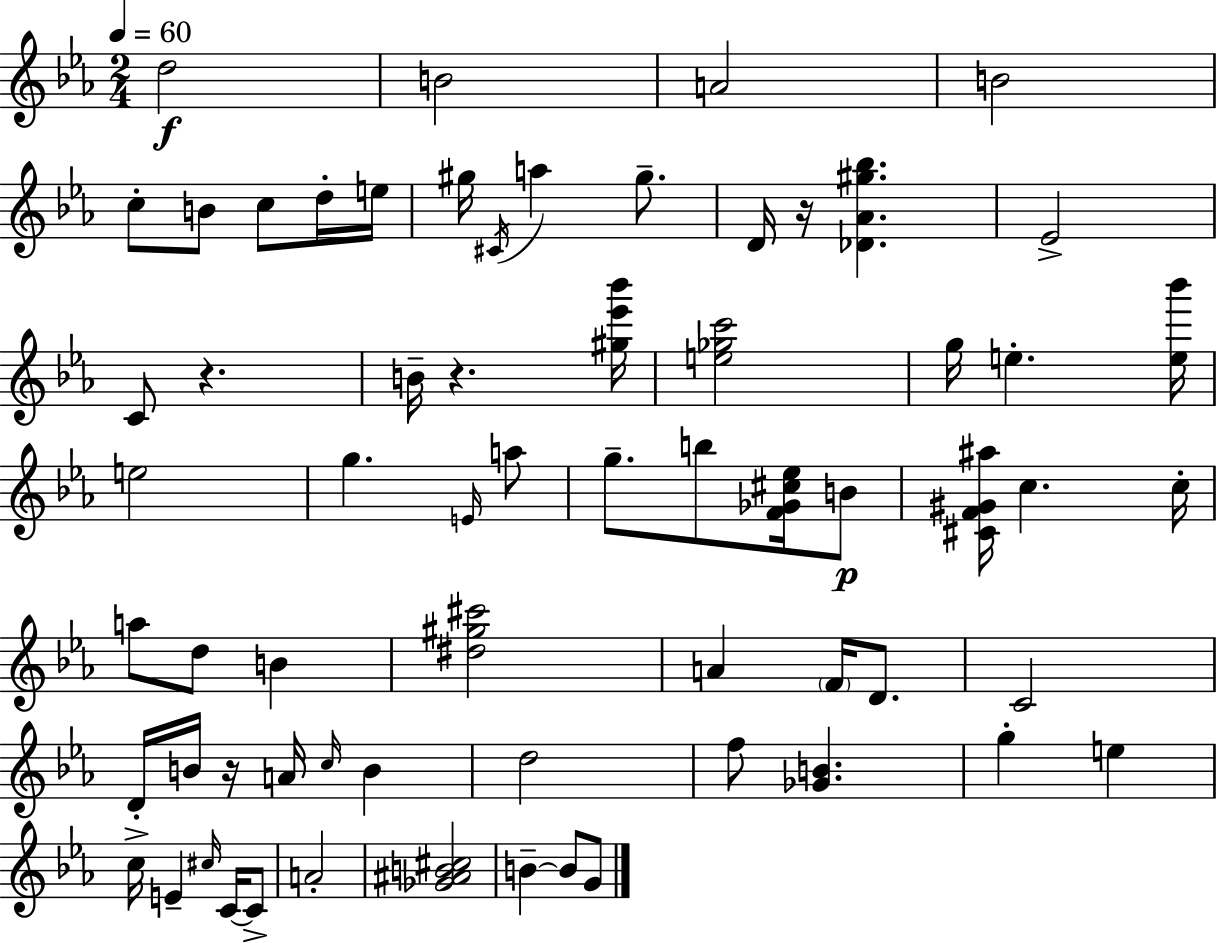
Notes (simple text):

D5/h B4/h A4/h B4/h C5/e B4/e C5/e D5/s E5/s G#5/s {C#4/s} A5/q G#5/e. D4/s R/s [Db4,Ab4,G#5,Bb5]/q. Eb4/h C4/e R/q. B4/s R/q. [G#5,Eb6,Bb6]/s [E5,Gb5,C6]/h G5/s E5/q. [E5,Bb6]/s E5/h G5/q. {E4/s} A5/e G5/e. B5/e [F4,Gb4,C#5,Eb5]/s B4/e [C#4,F4,G#4,A#5]/s C5/q. C5/s A5/e D5/e B4/q [D#5,G#5,C#6]/h A4/q F4/s D4/e. C4/h D4/s B4/s R/s A4/s {C5/s} B4/q D5/h F5/e [Gb4,B4]/q. G5/q E5/q C5/s E4/q {C#5/s} C4/s C4/e A4/h [Gb4,A#4,B4,C#5]/h B4/q B4/e G4/e